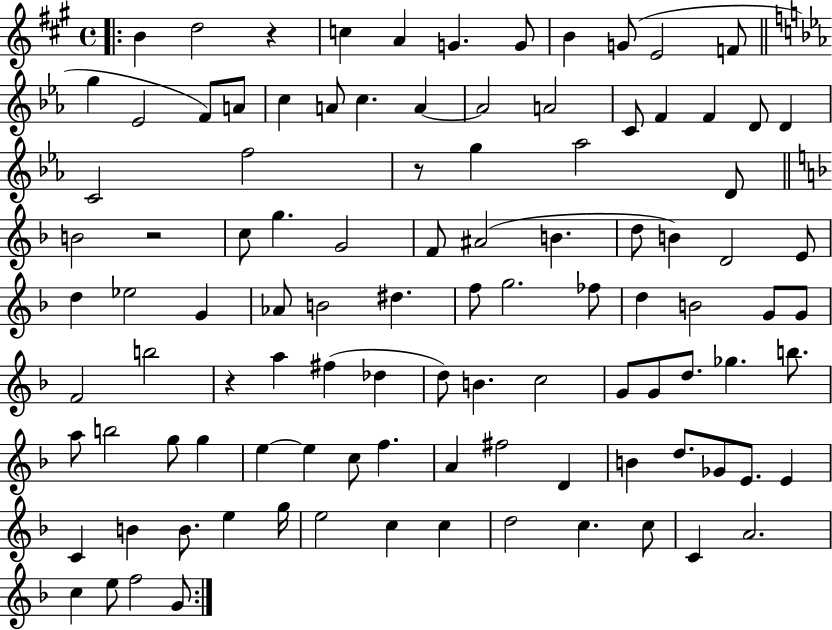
X:1
T:
M:C
L:1/8
K:A
|: B2 d4 z2 | =c2 A2 =G3 =G | B2 (=G E4 =F ||
K:Cm
g2 E4 F) =A | c2 =A c3 =A2- | =A4 =A4 | C F2 F2 D D2 |
C4 f4 | z g2 a4 D ||
K:F
=B4 z4 | c g3 G4 | F (^A4 =B3 | d =B2) D4 E |
d2 _e4 G2 | _A =B4 ^d3 | f g6 _f | d2 =B4 G G |
F4 =b4 | z2 a2 (^f2 _d2 | d) =B3 c4 | G G d3/2 _g3 =b3/2 |
a =b4 g g2 | e2- e2 c f3 | A2 ^f4 D2 | =B2 d3/2 _G E3/2 E2 |
C2 =B2 =B3/2 e2 g/2 | e4 c2 c2 | d4 c3 c | C2 A6 |
c2 e f4 G :|